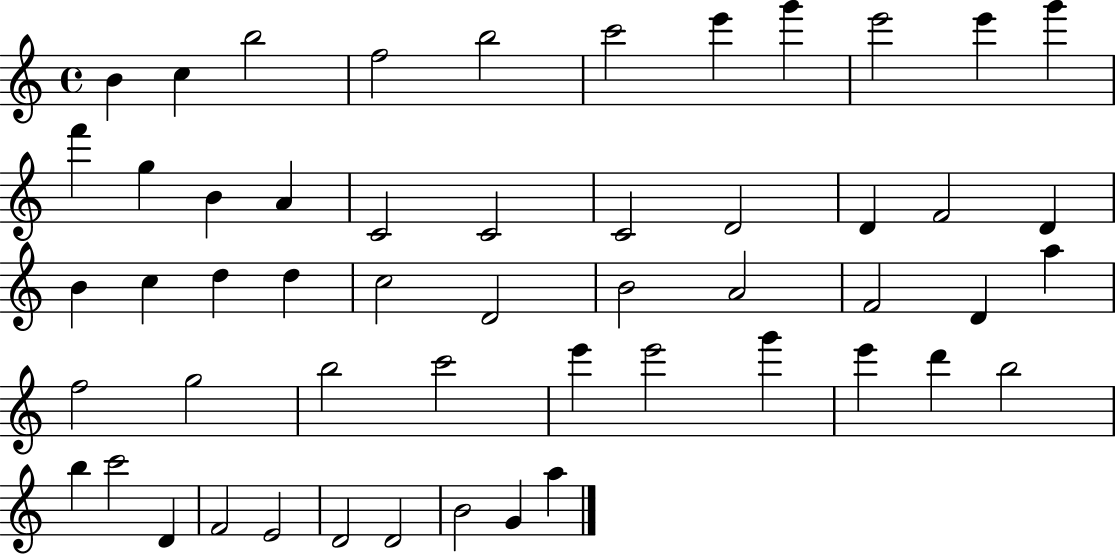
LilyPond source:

{
  \clef treble
  \time 4/4
  \defaultTimeSignature
  \key c \major
  b'4 c''4 b''2 | f''2 b''2 | c'''2 e'''4 g'''4 | e'''2 e'''4 g'''4 | \break f'''4 g''4 b'4 a'4 | c'2 c'2 | c'2 d'2 | d'4 f'2 d'4 | \break b'4 c''4 d''4 d''4 | c''2 d'2 | b'2 a'2 | f'2 d'4 a''4 | \break f''2 g''2 | b''2 c'''2 | e'''4 e'''2 g'''4 | e'''4 d'''4 b''2 | \break b''4 c'''2 d'4 | f'2 e'2 | d'2 d'2 | b'2 g'4 a''4 | \break \bar "|."
}